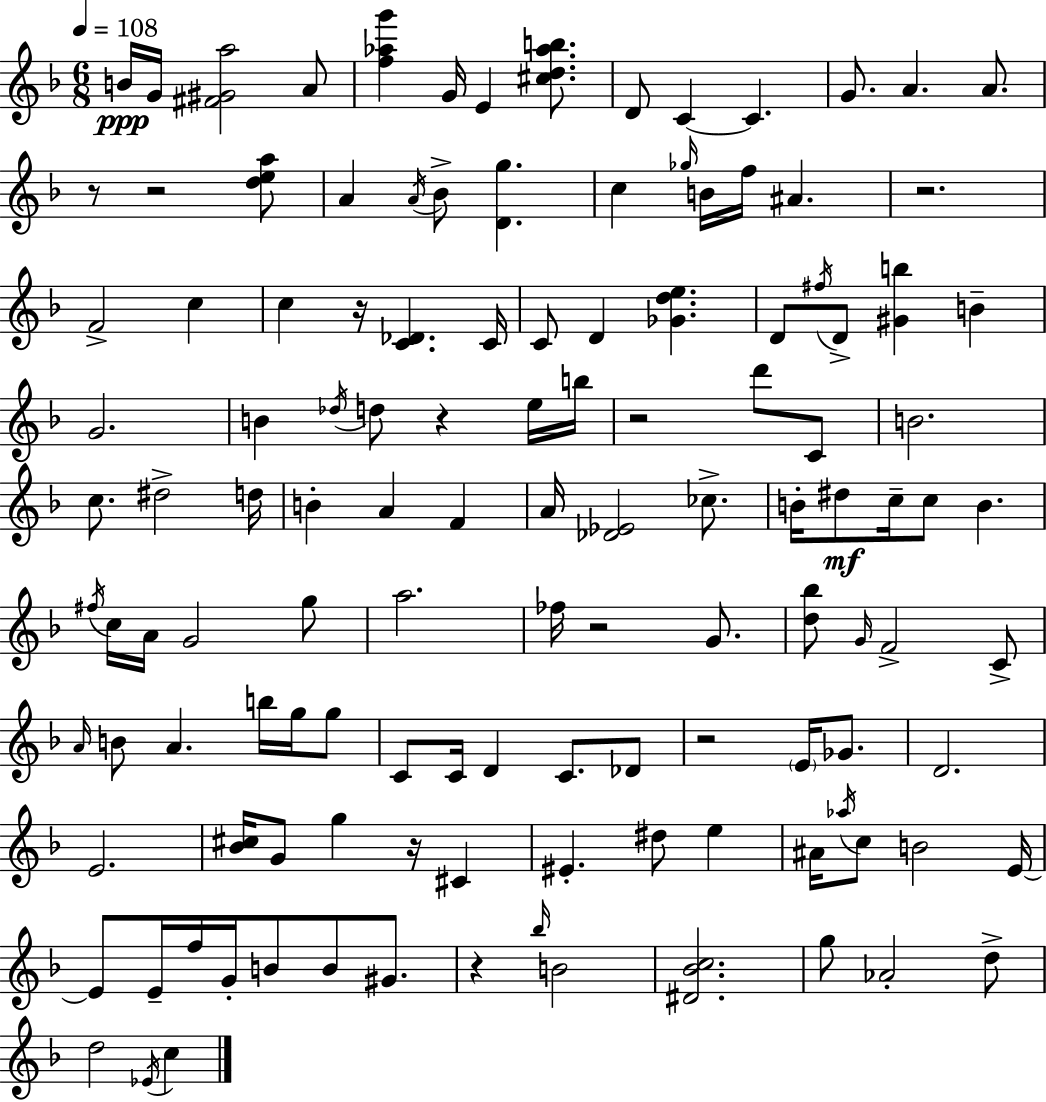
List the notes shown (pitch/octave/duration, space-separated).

B4/s G4/s [F#4,G#4,A5]/h A4/e [F5,Ab5,G6]/q G4/s E4/q [C#5,D5,Ab5,B5]/e. D4/e C4/q C4/q. G4/e. A4/q. A4/e. R/e R/h [D5,E5,A5]/e A4/q {A4/s} Bb4/e [D4,G5]/q. C5/q {Gb5/s} B4/s F5/s A#4/q. R/h. F4/h C5/q C5/q R/s [C4,Db4]/q. C4/s C4/e D4/q [Gb4,D5,E5]/q. D4/e {F#5/s} D4/e [G#4,B5]/q B4/q G4/h. B4/q {Db5/s} D5/e R/q E5/s B5/s R/h D6/e C4/e B4/h. C5/e. D#5/h D5/s B4/q A4/q F4/q A4/s [Db4,Eb4]/h Cb5/e. B4/s D#5/e C5/s C5/e B4/q. {F#5/s} C5/s A4/s G4/h G5/e A5/h. Fb5/s R/h G4/e. [D5,Bb5]/e {G4/s} F4/h C4/e {A4/s} B4/e A4/q. B5/s G5/s G5/e C4/e C4/s D4/q C4/e. Db4/e R/h E4/s Gb4/e. D4/h. E4/h. [Bb4,C#5]/s G4/e G5/q R/s C#4/q E#4/q. D#5/e E5/q A#4/s {Ab5/s} C5/e B4/h E4/s E4/e E4/s F5/s G4/s B4/e B4/e G#4/e. R/q {Bb5/s} B4/h [D#4,Bb4,C5]/h. G5/e Ab4/h D5/e D5/h {Eb4/s} C5/q